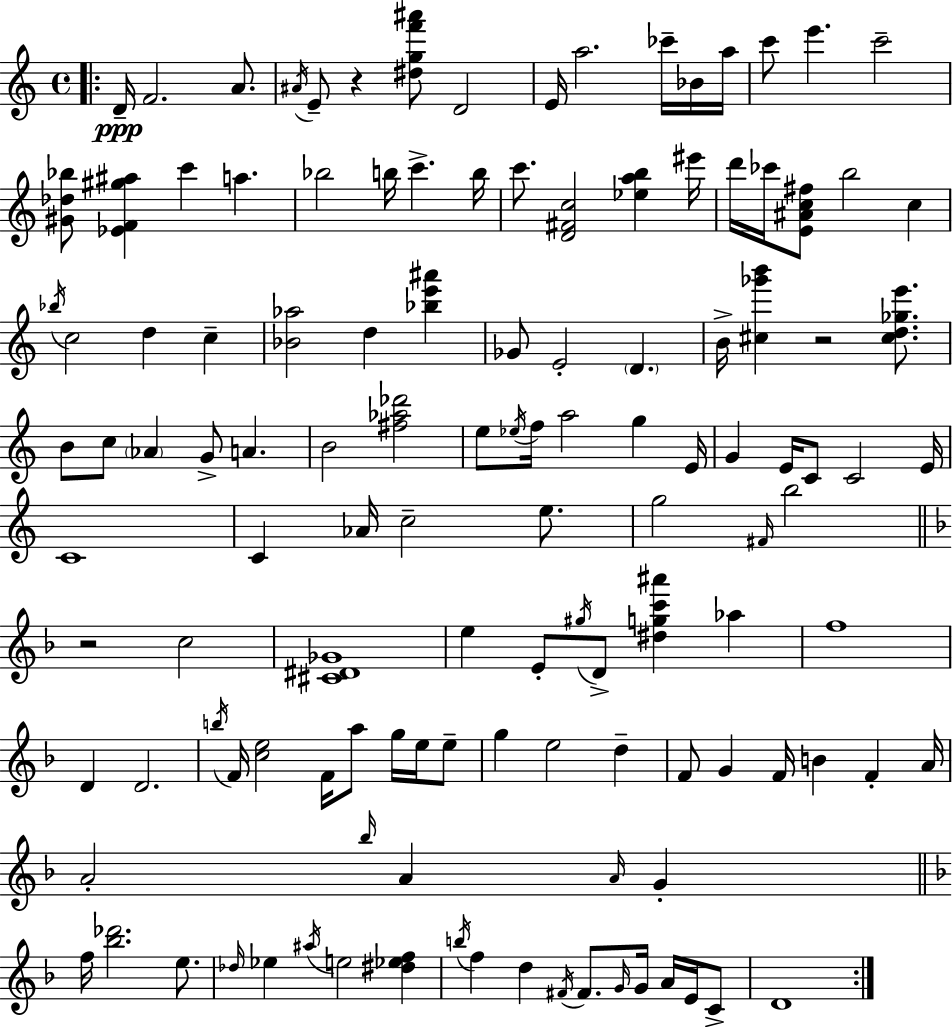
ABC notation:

X:1
T:
M:C
L:1/8
K:Am
|: !ppp!!tenuto!D/2 F6 A3/2 | {/^A/2} !tenuto!E z2 [^dgf'^a'] =D4 | E/2 a6 !tenuto!_c'/2 _B/2 a/2 | c' e'3 !tenuto!c'4 |
[^G_d_b] [_EF^g^a]2 c'2 =a3 | _b4 =b/2 !accent!c'3 =b/2 | c'3/2 [D^Fc]4 [_eab]2 ^e'/2 | d'/2 _c'/2 [E^A=c^f] b4 =c2 |
{/_b/2} c4 d2 !tenuto!c2 | [_B_a]4 d2 [_be'^a']2 | _G .E4 D3 | !accent!B/2 [^c_g'b']2 z4 [^cd_ge']3/2 |
B c _A2 !accent!G =A3 | B4 [^f_a_d']4 | e {/_e/2} f/2 a4 g2 =E/2 | G2 E/2 C C4 E/2 |
C8 | C2 _A/2 !tenuto!c4 e3/2 | g4 {^F/2} b4 ||
K:F
z4 c4 | [^C^D_G]8 | e2 .E {/^g/2} !accent!D [^d=gc'^a']2 _a2 | f8 |
D2 D6 | {/=b/2} F/2 [ce]4 F/2 a g/2 e/2 !tenuto!e | g2 e4 !tenuto!d2 | F G2 F/2 =B2 .F2 A/2 |
.A4 {b/2} A2 {A/2} .G2 ||
K:F
f/2 [b_d']6 e3/2 | {_d/2} _e2 {/^a/2} =e4 [^d_ef]2 | {/=b/2} f2 d2 {/^F/2} ^F3/2 {G/2} G/2 A/2 E/2 !accent!C | D8 :|